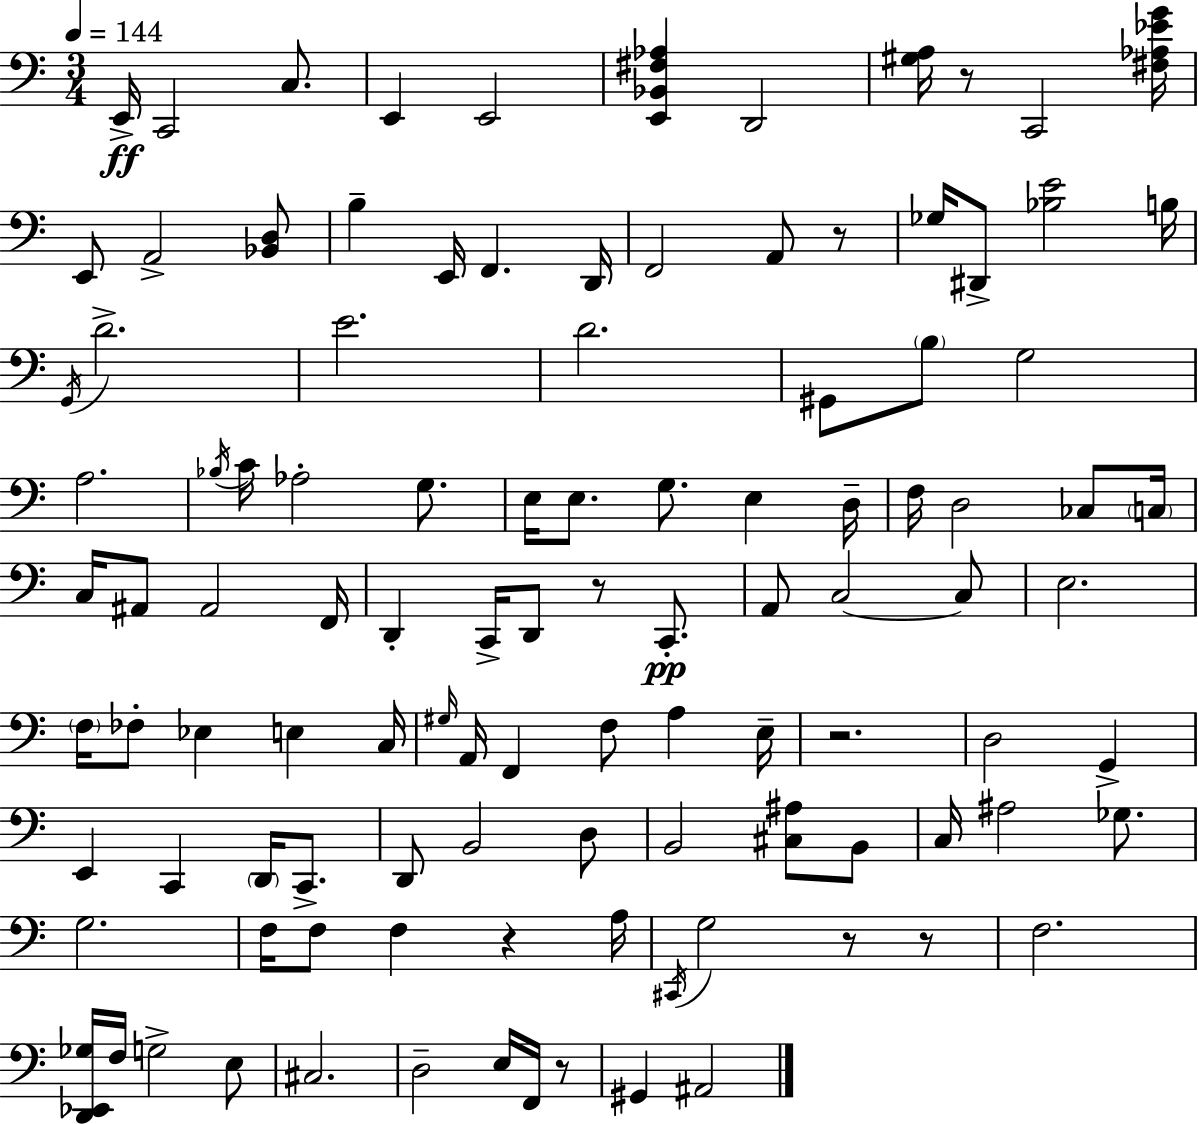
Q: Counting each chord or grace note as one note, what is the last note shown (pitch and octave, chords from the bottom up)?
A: A#2